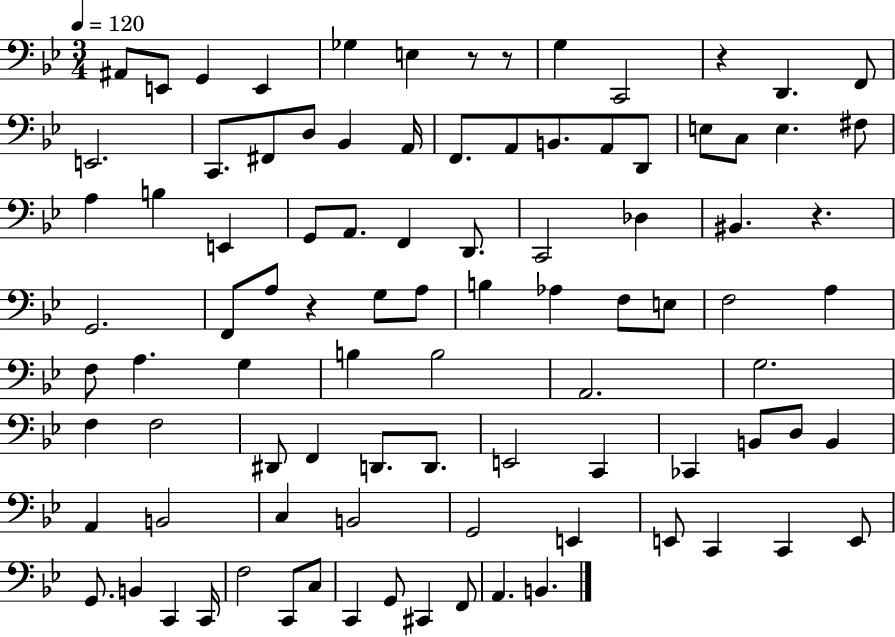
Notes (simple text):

A#2/e E2/e G2/q E2/q Gb3/q E3/q R/e R/e G3/q C2/h R/q D2/q. F2/e E2/h. C2/e. F#2/e D3/e Bb2/q A2/s F2/e. A2/e B2/e. A2/e D2/e E3/e C3/e E3/q. F#3/e A3/q B3/q E2/q G2/e A2/e. F2/q D2/e. C2/h Db3/q B#2/q. R/q. G2/h. F2/e A3/e R/q G3/e A3/e B3/q Ab3/q F3/e E3/e F3/h A3/q F3/e A3/q. G3/q B3/q B3/h A2/h. G3/h. F3/q F3/h D#2/e F2/q D2/e. D2/e. E2/h C2/q Cb2/q B2/e D3/e B2/q A2/q B2/h C3/q B2/h G2/h E2/q E2/e C2/q C2/q E2/e G2/e. B2/q C2/q C2/s F3/h C2/e C3/e C2/q G2/e C#2/q F2/e A2/q. B2/q.